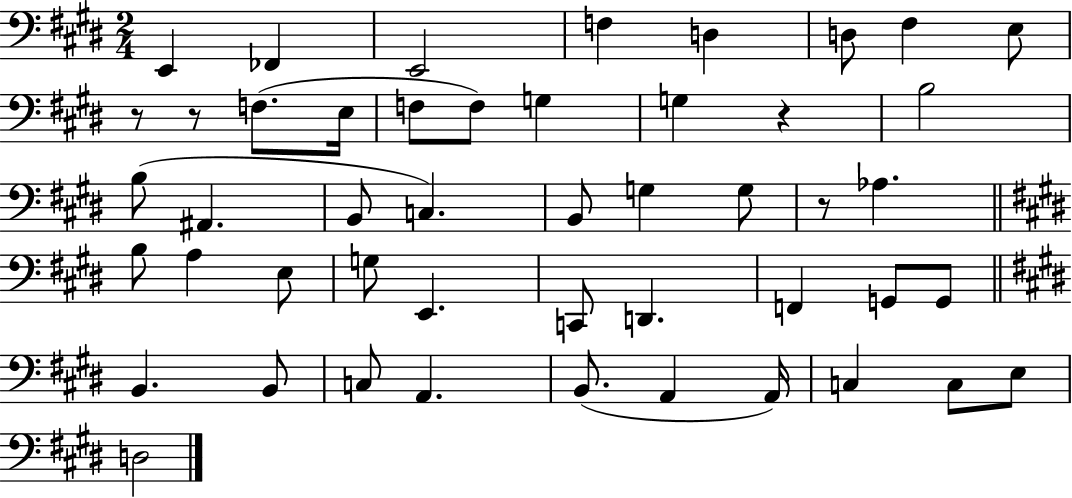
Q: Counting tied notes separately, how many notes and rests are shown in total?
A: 48